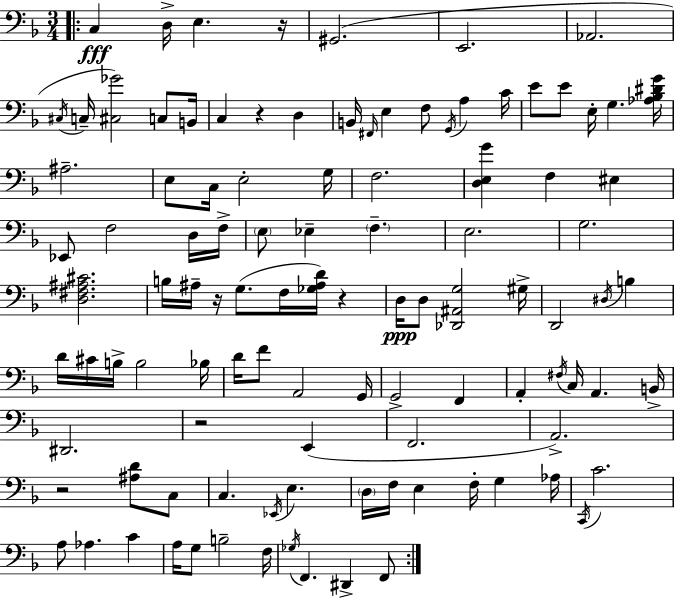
{
  \clef bass
  \numericTimeSignature
  \time 3/4
  \key d \minor
  \repeat volta 2 { \bar ".|:" c4\fff d16-> e4. r16 | gis,2.( | e,2. | aes,2. | \break \acciaccatura { cis16 } c16-- <cis ges'>2) c8 b,16 | c4 r4 d4 | b,16 \grace { fis,16 } e4 f8 \acciaccatura { g,16 } a4 c'16 | e'8 e'8 e16-. g4. <aes bes dis' g'>16 | \break ais2.-- | e8 c16 e2-. g16 | f2. | <d e g'>4 f4 eis4 | \break ees,8 f2 d16 f16-> | \parenthesize e8 ees4-- \parenthesize f4.-- | e2. | g2. | \break <d fis ais cis'>2. | b16 ais16-- r16 g8.( f16 <ges ais d'>16) r4 | d16\ppp d8 <des, ais, g>2 gis16-> | d,2 \acciaccatura { dis16 } b4 | \break d'16 cis'16 b16-> b2 bes16 | d'16 f'8 a,2 g,16 | g,2-> f,4 | a,4-. \acciaccatura { fis16 } c16 a,4. b,16-> | \break dis,2. | r2 e,4( | f,2. | a,2.->) | \break r2 <ais d'>8 c8 | c4. \acciaccatura { ees,16 } e4. | \parenthesize d16 f16 e4 f16-. g4 aes16 | \acciaccatura { c,16 } c'2. | \break a8 aes4. c'4 | a16 g8 b2-- f16 | \acciaccatura { ges16 } f,4. dis,4-> f,8 | }
}